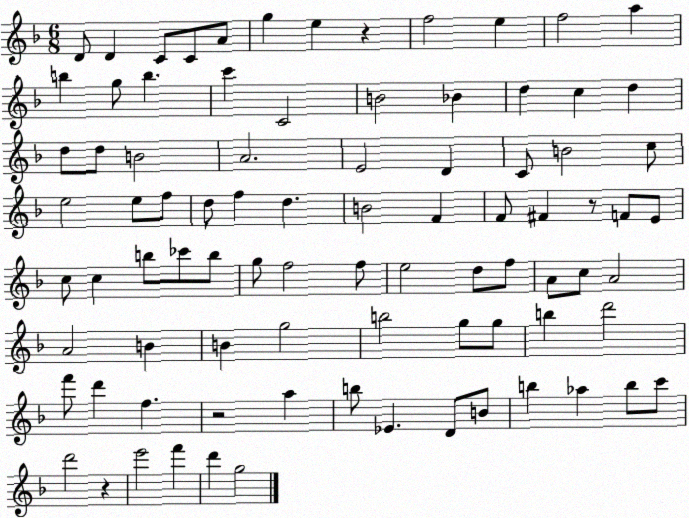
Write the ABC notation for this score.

X:1
T:
M:6/8
L:1/8
K:F
D D2 C C A | g2 e2 z2 | f4 e2 | f4 a2 |
=b2 g =b3 | c'2 C4 | =B4 _B2 | d2 c2 d2 |
d d =B4 | A6 | E4 D2 | C =B4 c |
e4 e f | d f2 d3 | =B4 F2 | F ^F2 z =F E |
c c2 =b _c' =b | g f4 f | e4 d f | A c A4 |
A4 =B2 | =B2 g4 | =b4 g g | =b2 d'4 |
f' d'2 f3 | z4 a2 | =b _E3 D =B | =b2 _a2 =b c' |
d'4 z2 | e'4 f'2 | d'2 g4 |]